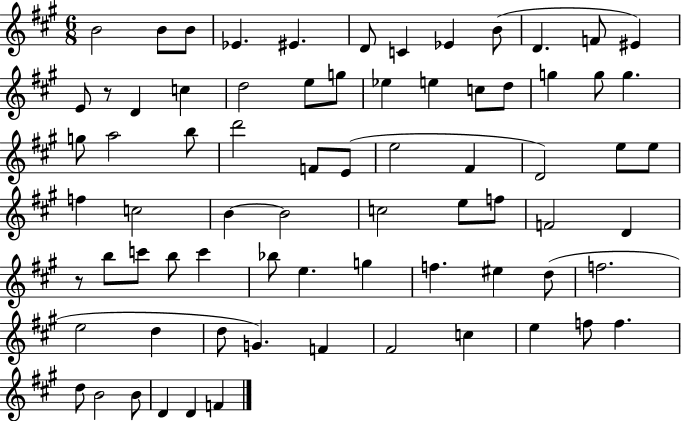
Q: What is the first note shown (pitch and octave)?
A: B4